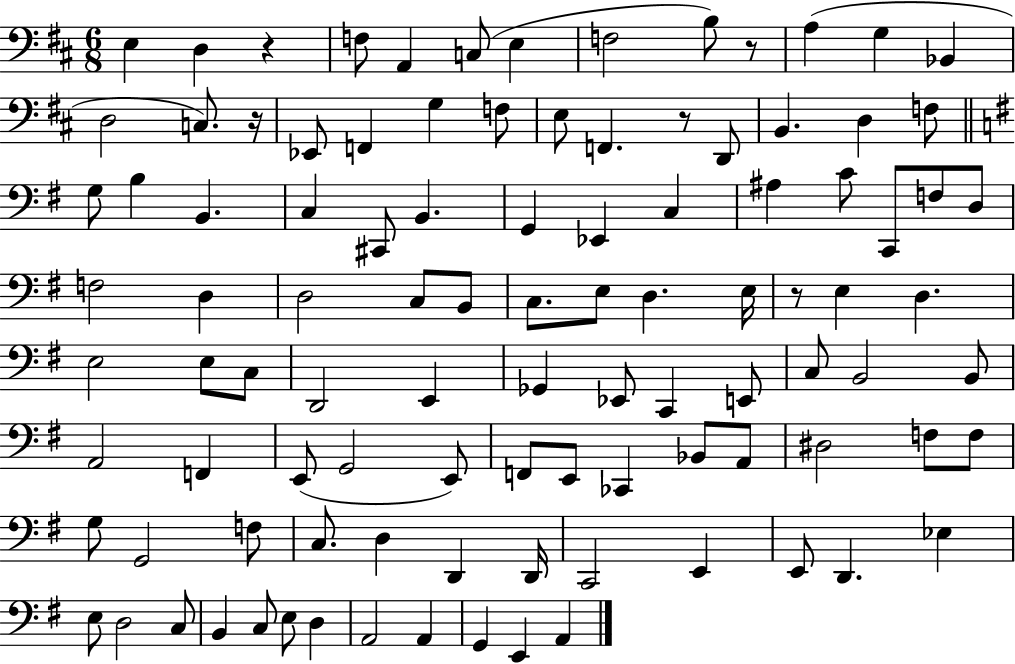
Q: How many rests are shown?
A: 5